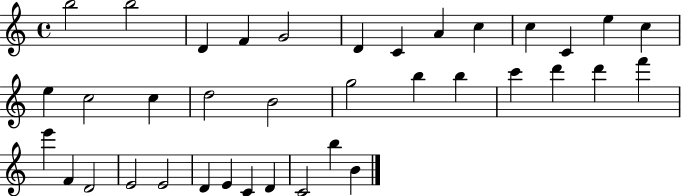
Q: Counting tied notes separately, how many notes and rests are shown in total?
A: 37